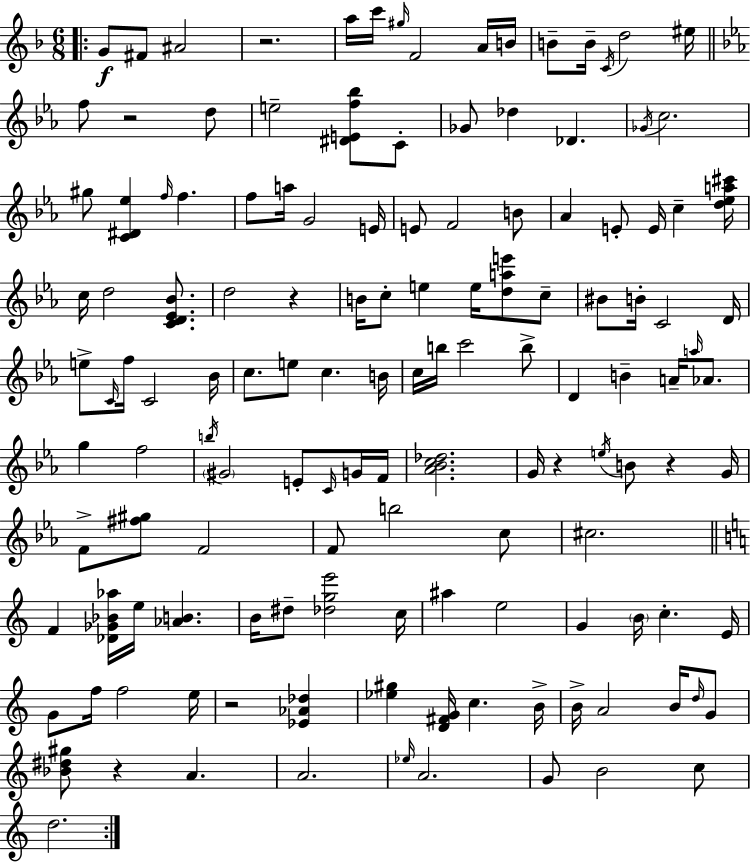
G4/e F#4/e A#4/h R/h. A5/s C6/s {G#5/s} F4/h A4/s B4/s B4/e B4/s {C4/s} D5/h E#5/s F5/e R/h D5/e E5/h [D#4,E4,F5,Bb5]/e C4/e Gb4/e Db5/q Db4/q. {Gb4/s} C5/h. G#5/e [C4,D#4,Eb5]/q {F5/s} F5/q. F5/e A5/s G4/h E4/s E4/e F4/h B4/e Ab4/q E4/e E4/s C5/q [D5,Eb5,A5,C#6]/s C5/s D5/h [C4,D4,Eb4,Bb4]/e. D5/h R/q B4/s C5/e E5/q E5/s [D5,A5,E6]/e C5/e B#4/e B4/s C4/h D4/s E5/e {C4/s} F5/s C4/h Bb4/s C5/e. E5/e C5/q. B4/s C5/s B5/s C6/h B5/e D4/q B4/q A4/s {A5/s} Ab4/e. G5/q F5/h {B5/s} G#4/h E4/e {C4/s} G4/s F4/s [Ab4,Bb4,C5,Db5]/h. G4/s R/q {E5/s} B4/e R/q G4/s F4/e [F#5,G#5]/e F4/h F4/e B5/h C5/e C#5/h. F4/q [Db4,Gb4,Bb4,Ab5]/s E5/s [Ab4,B4]/q. B4/s D#5/e [Db5,G5,E6]/h C5/s A#5/q E5/h G4/q B4/s C5/q. E4/s G4/e F5/s F5/h E5/s R/h [Eb4,Ab4,Db5]/q [Eb5,G#5]/q [D4,F#4,G4]/s C5/q. B4/s B4/s A4/h B4/s {D5/s} G4/e [Bb4,D#5,G#5]/e R/q A4/q. A4/h. {Eb5/s} A4/h. G4/e B4/h C5/e D5/h.